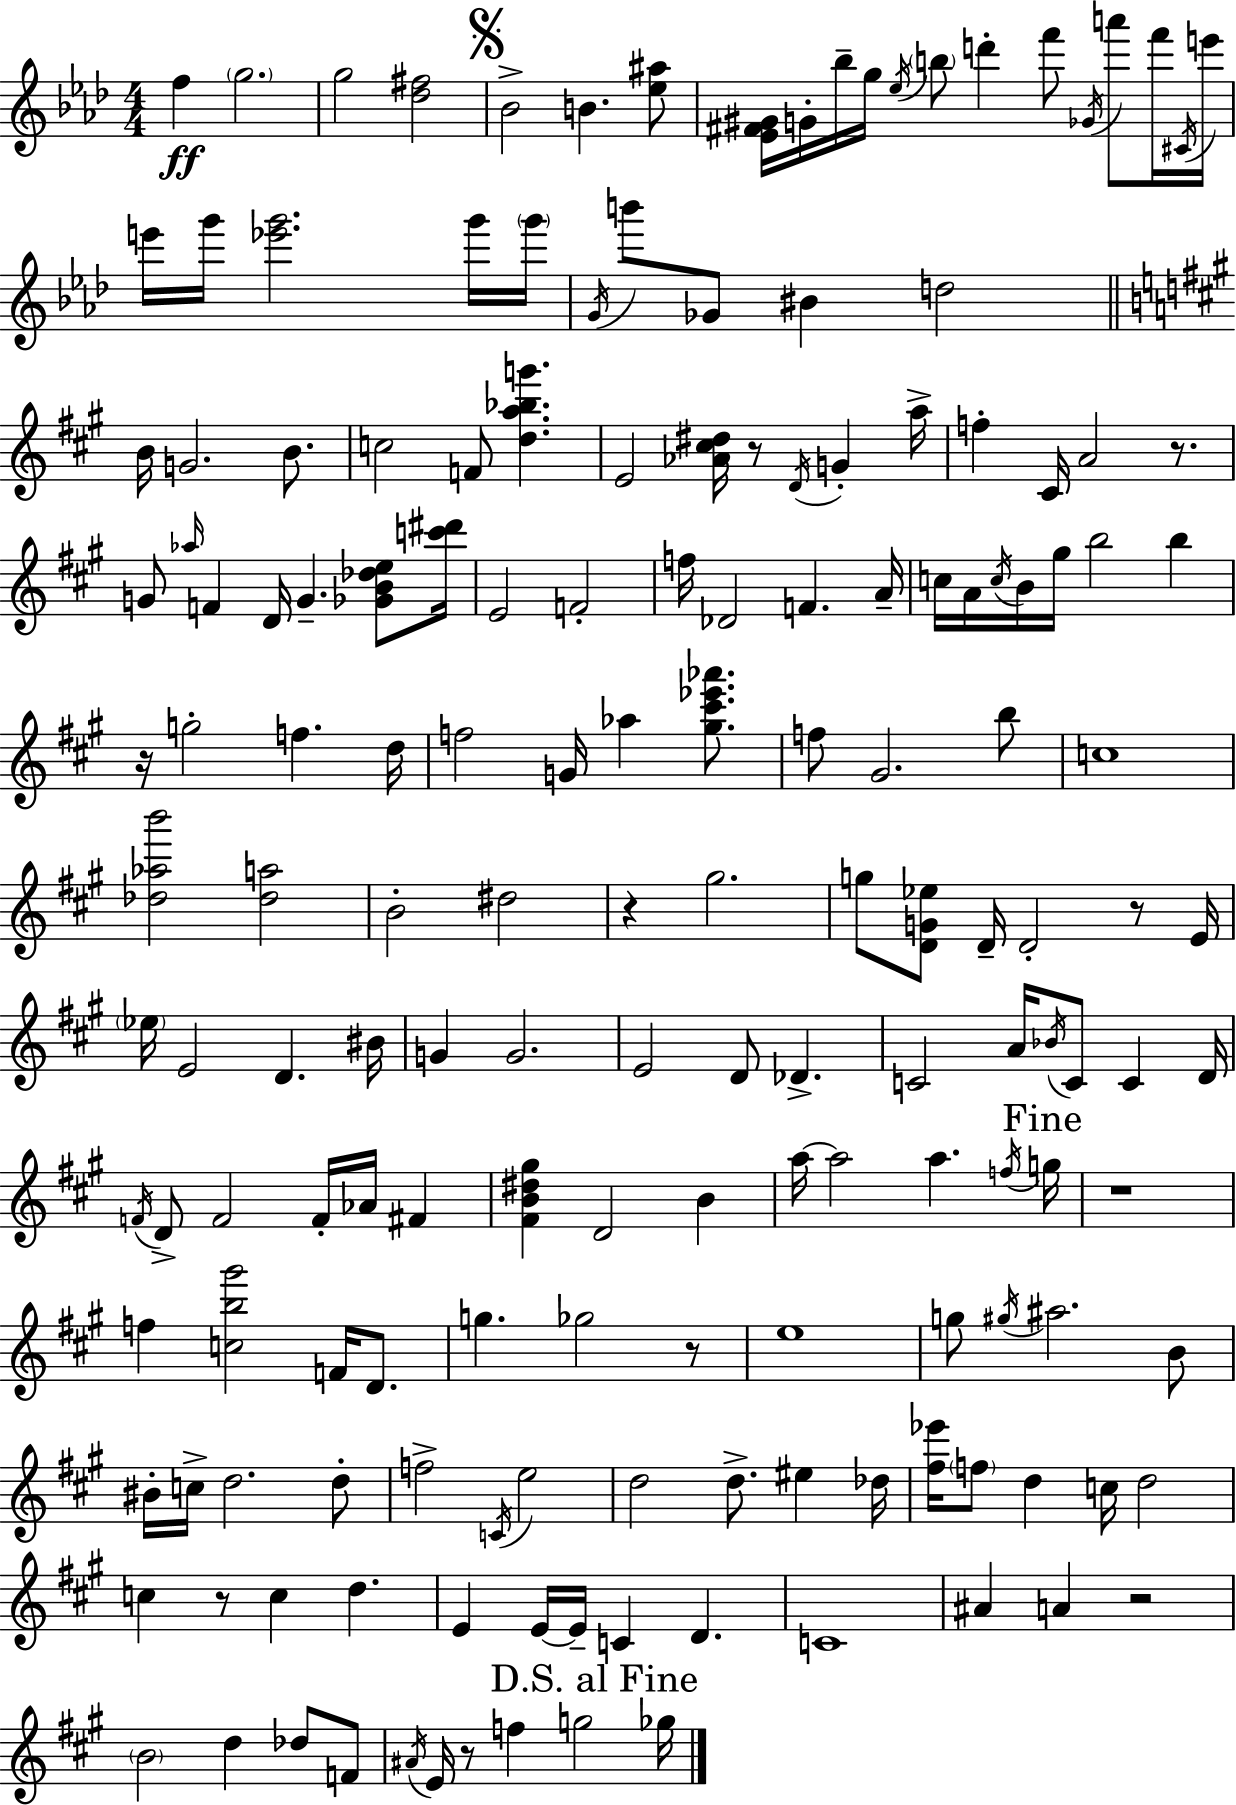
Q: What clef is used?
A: treble